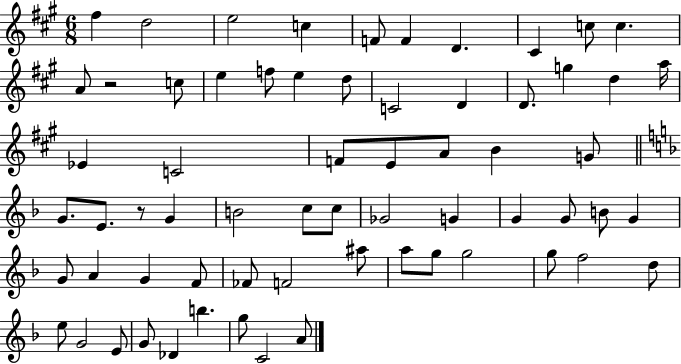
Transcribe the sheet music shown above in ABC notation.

X:1
T:
M:6/8
L:1/8
K:A
f2 d4 | e4 =c2 | =F =F2 D3 | C2 =c =c3 |
A z4 =c | e2 =f e2 d | =C4 D2 | D3/2 =g2 d2 a/2 |
_E2 =C4 | =F E A B2 =G ||
K:F
G3/2 E3/2 z G2 | =B4 c c | _G4 =G2 | G2 G =B G2 |
G A2 G2 F | _F =F4 ^a | a g g4 | g f4 d |
e G4 E | G _D2 =b3 | g C4 A |]